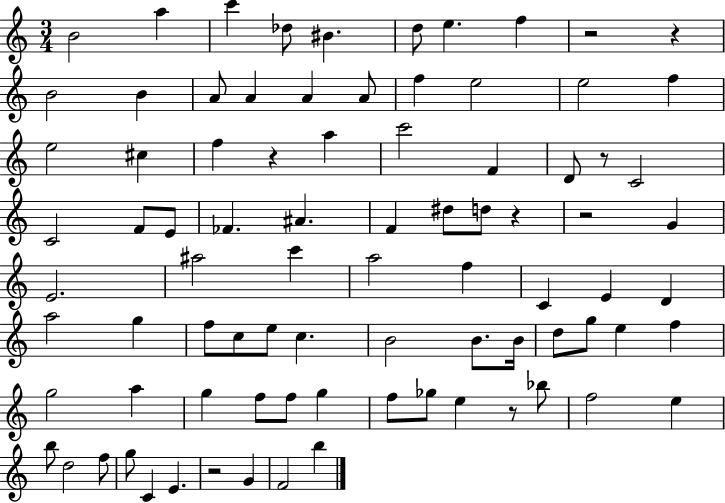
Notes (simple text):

B4/h A5/q C6/q Db5/e B#4/q. D5/e E5/q. F5/q R/h R/q B4/h B4/q A4/e A4/q A4/q A4/e F5/q E5/h E5/h F5/q E5/h C#5/q F5/q R/q A5/q C6/h F4/q D4/e R/e C4/h C4/h F4/e E4/e Fb4/q. A#4/q. F4/q D#5/e D5/e R/q R/h G4/q E4/h. A#5/h C6/q A5/h F5/q C4/q E4/q D4/q A5/h G5/q F5/e C5/e E5/e C5/q. B4/h B4/e. B4/s D5/e G5/e E5/q F5/q G5/h A5/q G5/q F5/e F5/e G5/q F5/e Gb5/e E5/q R/e Bb5/e F5/h E5/q B5/e D5/h F5/e G5/e C4/q E4/q. R/h G4/q F4/h B5/q